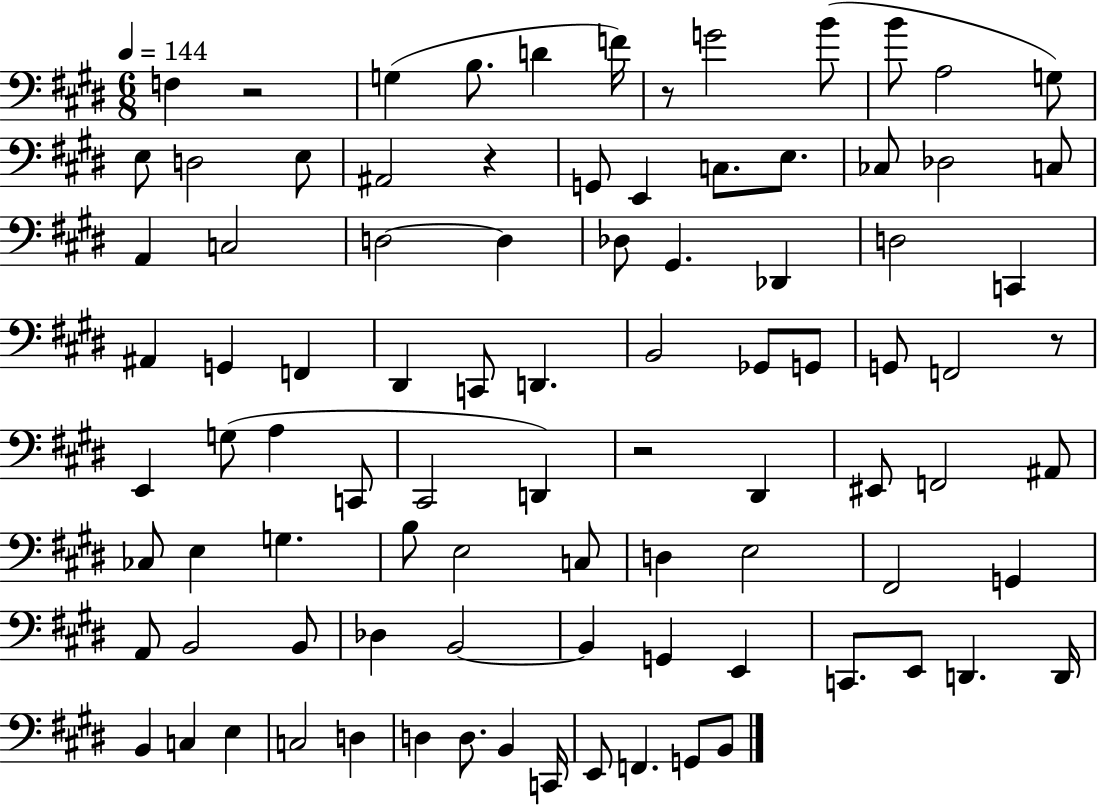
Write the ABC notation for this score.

X:1
T:
M:6/8
L:1/8
Q:1/4=144
K:E clef=bass
=F,2 z4 | (=G,2 B,3/2 =D2 =F/2) | z =G4 (B | B A,4 =G,) |
E, =D,4 E, | ^A,,4 z2 | =G,, E,,2 =C,3/2 E,3/2 | _C, _D,4 =C, |
A,,2 =C,4 | =D,4- =D,2 | _D, G,,3 _D,,2 | =D,4 =C,,2 |
^A,,2 =G,,2 =F,,2 | D,,2 =C,, =D,,3 | B,,4 _G,, =G,, | =G,, =F,,4 z |
E,,2 (=G, A,2 =C,, | C,,4 =D,,2) | z4 D,,2 | ^E,, =F,,4 ^A,, |
_C, E,2 =G,3 | B, E,4 =C, | =D,2 E,4 | F,,4 =G,,2 |
A,, B,,4 B,, | _D,2 B,,4- | B,,2 =G,,2 E,,2 | =C,,3/2 E,, =D,,3 =D,,/2 |
B,,2 =C,2 E,2 | =C,4 =D,2 | =D,2 =D,3/2 B,,2 =C,,/2 | E,, =F,,3 =G,, B,, |]